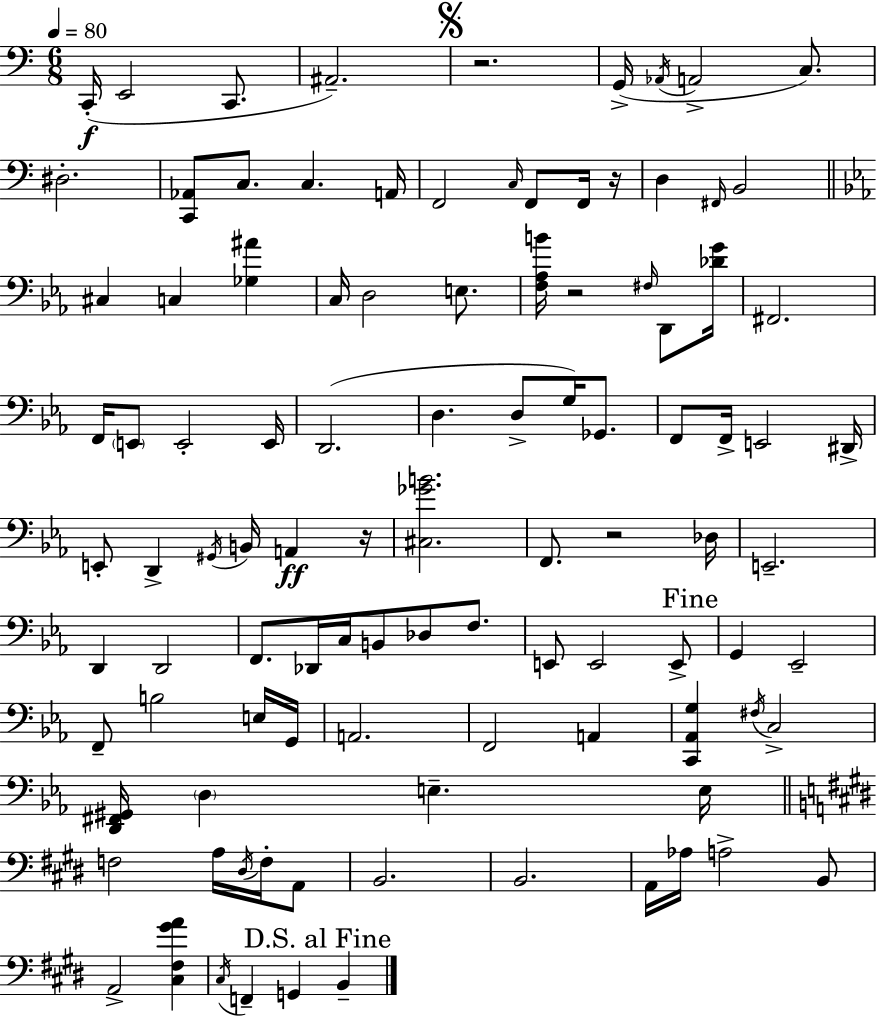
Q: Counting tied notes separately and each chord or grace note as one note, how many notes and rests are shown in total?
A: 102